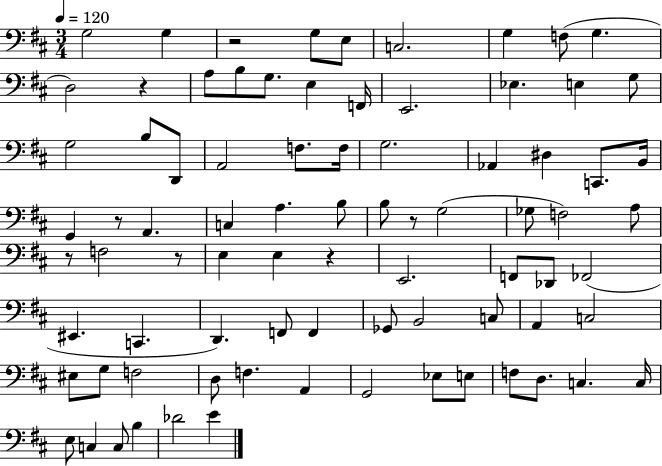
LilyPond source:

{
  \clef bass
  \numericTimeSignature
  \time 3/4
  \key d \major
  \tempo 4 = 120
  g2 g4 | r2 g8 e8 | c2. | g4 f8( g4. | \break d2) r4 | a8 b8 g8. e4 f,16 | e,2. | ees4. e4 g8 | \break g2 b8 d,8 | a,2 f8. f16 | g2. | aes,4 dis4 c,8. b,16 | \break g,4 r8 a,4. | c4 a4. b8 | b8 r8 g2( | ges8 f2) a8 | \break r8 f2 r8 | e4 e4 r4 | e,2. | f,8 des,8 fes,2( | \break eis,4. c,4. | d,4.) f,8 f,4 | ges,8 b,2 c8 | a,4 c2 | \break eis8 g8 f2 | d8 f4. a,4 | g,2 ees8 e8 | f8 d8. c4. c16 | \break e8 c4 c8 b4 | des'2 e'4 | \bar "|."
}